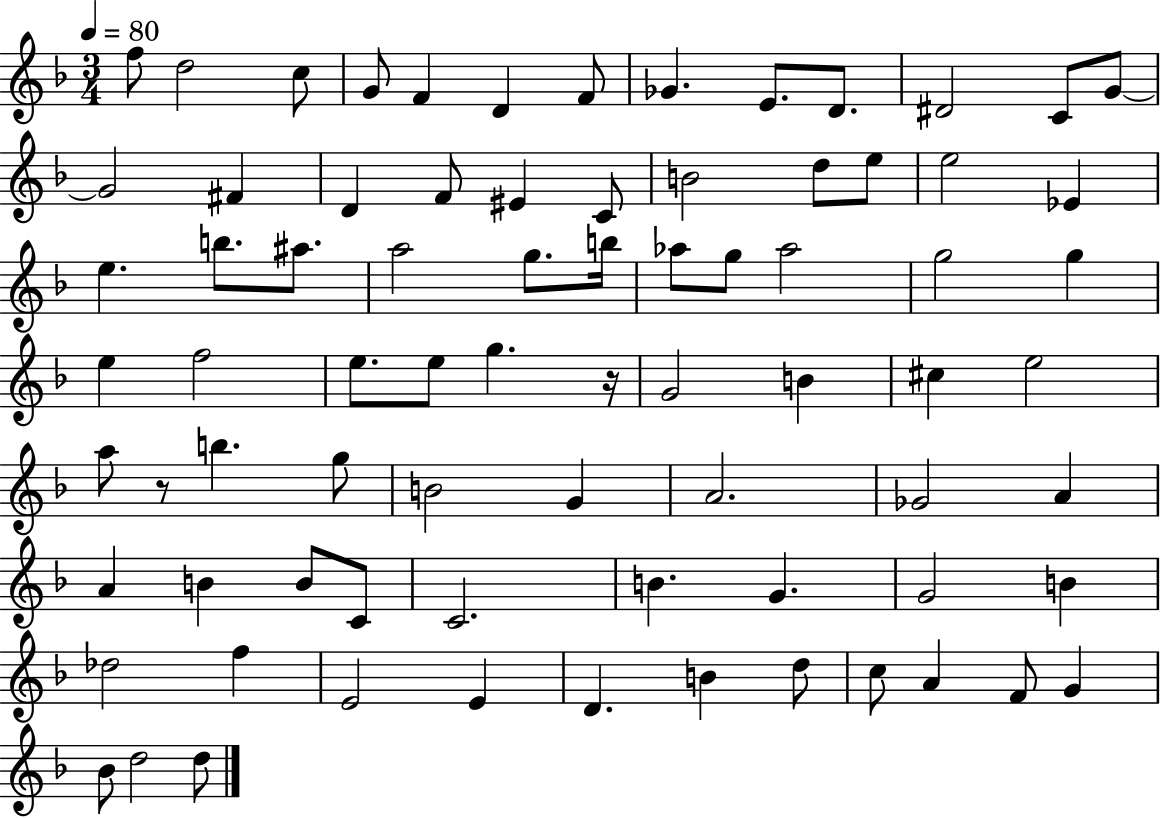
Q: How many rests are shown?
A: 2